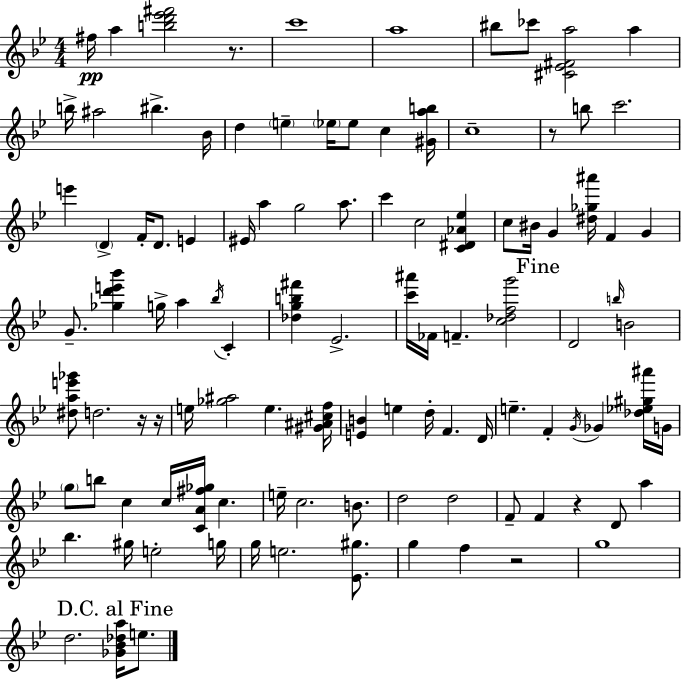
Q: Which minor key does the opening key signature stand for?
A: G minor